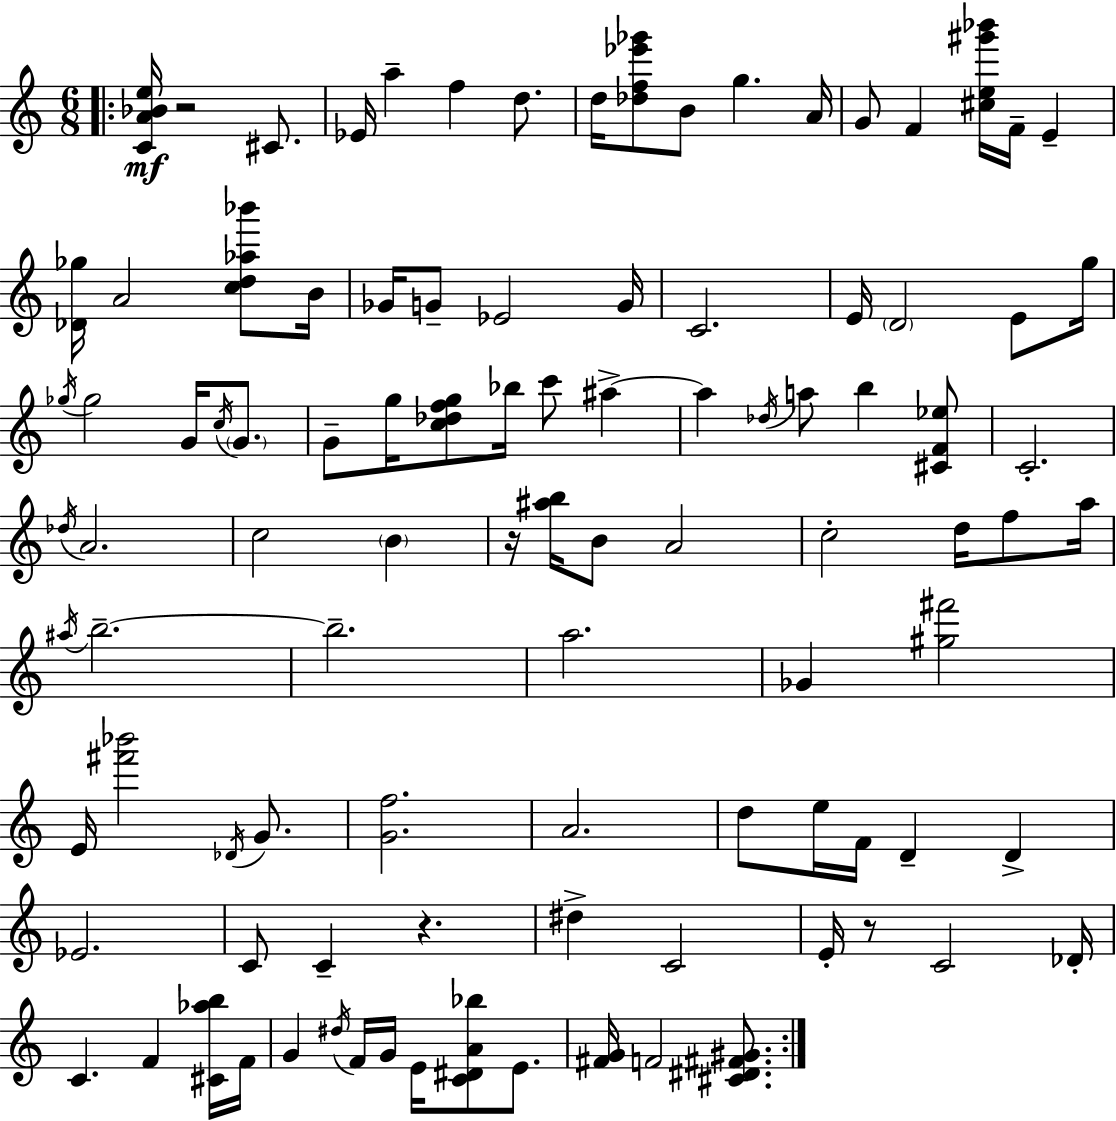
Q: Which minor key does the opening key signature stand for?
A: A minor